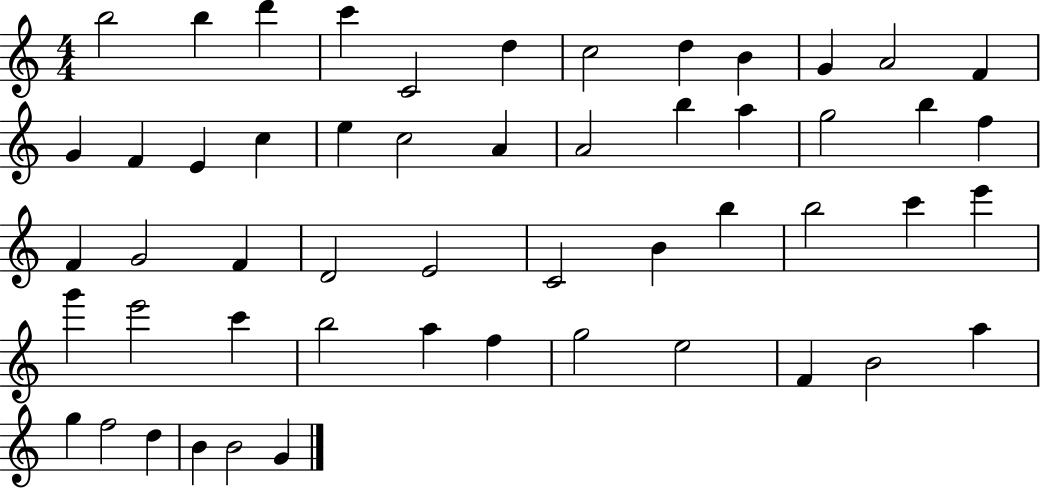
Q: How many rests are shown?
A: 0